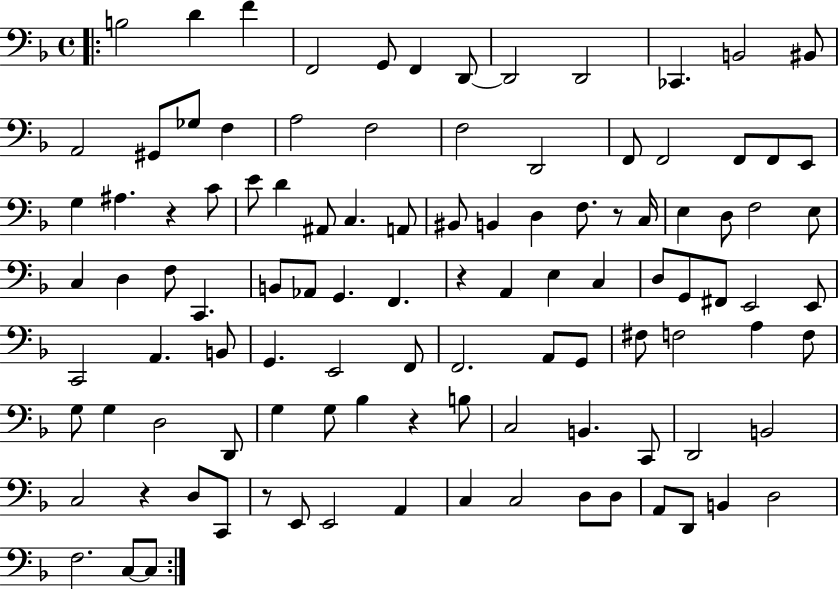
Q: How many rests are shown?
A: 6